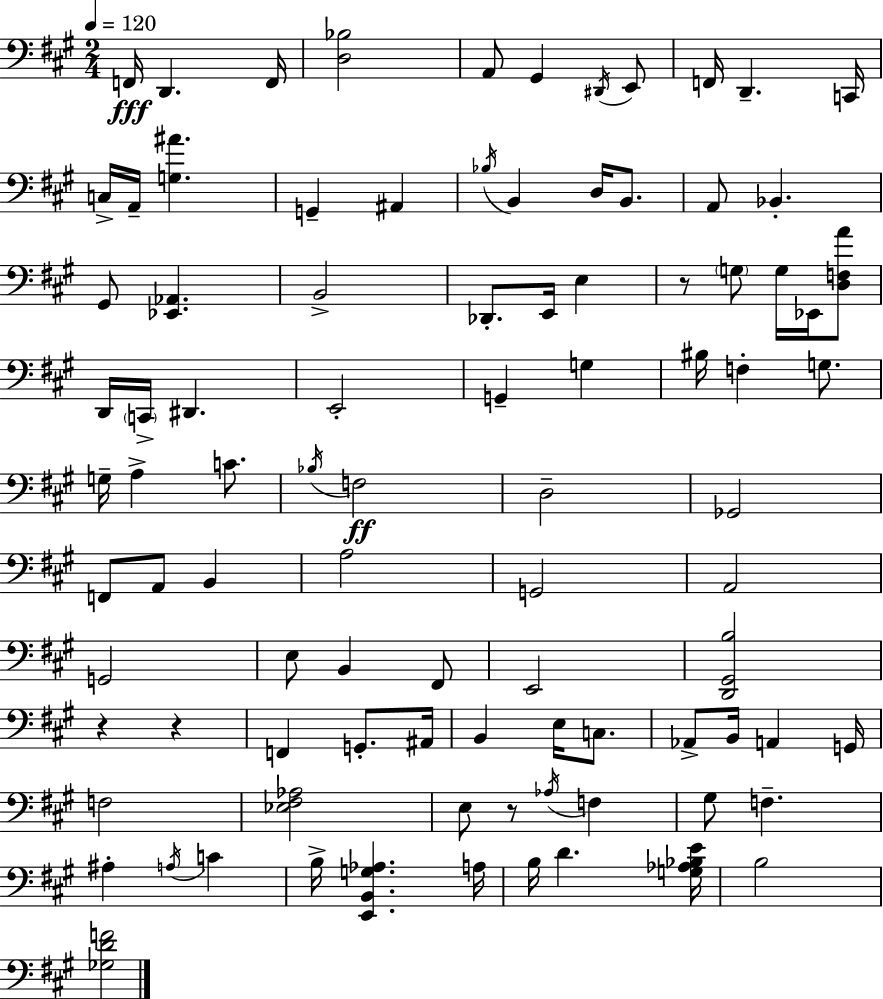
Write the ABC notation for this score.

X:1
T:
M:2/4
L:1/8
Q:1/4=120
K:A clef=bass
!fff!=F,,/2 D,,3 =F,,/2 | [D,_B,]4 | A,, G,,2 {/^D,,/2} E,, | =F,,/2 !tenuto!D,,3 =C,,/2 |
!accent!=C,/2 !tenuto!A,,/2 [=G,^A]3 | !tenuto!=G,,2 ^A,,2 | {/_B,/2} =B,,2 D,/2 =B,,3/2 | A,, ._B,,3 |
G,, [_E,,_A,,]3 | !accent!B,,4 | ._D,,3/2 E,,/2 E,2 | z =G, =G,/2 _E,,/2 [D,=F,A] |
D,,/2 !accent!=C,,/2 ^D,,3 | .E,,4 | !tenuto!=G,,2 =G,2 | ^B,/2 .=F,2 =G,3/2 |
!tenuto!=G,/2 !accent!A,2 =C3/2 | {/_B,/2} !ff!=F,4 | !tenuto!D,4 | _G,,4 |
=F,, A,, B,,2 | A,4 | =G,,4 | A,,4 |
=G,,4 | E, B,,2 F,, | E,,4 | [D,,G,,B,]4 |
z2 z2 | =F,,2 .=G,,3/2 ^A,,/2 | B,,2 E,/2 =C,3/2 | !accent!_A,, B,,/2 =A,,2 =G,,/2 |
=F,4 | [_E,F,_A,]4 | E, z {/_A,/2} =F,2 | G, !tenuto!=F,3 |
.^A,2 {/=A,/2} =C2 | !accent!B,/2 [E,,B,,=G,_A,]3 =A,/2 | B,/2 D3 [=G,_A,_B,E]/2 | B,4 |
[_G,D=F]4 |]